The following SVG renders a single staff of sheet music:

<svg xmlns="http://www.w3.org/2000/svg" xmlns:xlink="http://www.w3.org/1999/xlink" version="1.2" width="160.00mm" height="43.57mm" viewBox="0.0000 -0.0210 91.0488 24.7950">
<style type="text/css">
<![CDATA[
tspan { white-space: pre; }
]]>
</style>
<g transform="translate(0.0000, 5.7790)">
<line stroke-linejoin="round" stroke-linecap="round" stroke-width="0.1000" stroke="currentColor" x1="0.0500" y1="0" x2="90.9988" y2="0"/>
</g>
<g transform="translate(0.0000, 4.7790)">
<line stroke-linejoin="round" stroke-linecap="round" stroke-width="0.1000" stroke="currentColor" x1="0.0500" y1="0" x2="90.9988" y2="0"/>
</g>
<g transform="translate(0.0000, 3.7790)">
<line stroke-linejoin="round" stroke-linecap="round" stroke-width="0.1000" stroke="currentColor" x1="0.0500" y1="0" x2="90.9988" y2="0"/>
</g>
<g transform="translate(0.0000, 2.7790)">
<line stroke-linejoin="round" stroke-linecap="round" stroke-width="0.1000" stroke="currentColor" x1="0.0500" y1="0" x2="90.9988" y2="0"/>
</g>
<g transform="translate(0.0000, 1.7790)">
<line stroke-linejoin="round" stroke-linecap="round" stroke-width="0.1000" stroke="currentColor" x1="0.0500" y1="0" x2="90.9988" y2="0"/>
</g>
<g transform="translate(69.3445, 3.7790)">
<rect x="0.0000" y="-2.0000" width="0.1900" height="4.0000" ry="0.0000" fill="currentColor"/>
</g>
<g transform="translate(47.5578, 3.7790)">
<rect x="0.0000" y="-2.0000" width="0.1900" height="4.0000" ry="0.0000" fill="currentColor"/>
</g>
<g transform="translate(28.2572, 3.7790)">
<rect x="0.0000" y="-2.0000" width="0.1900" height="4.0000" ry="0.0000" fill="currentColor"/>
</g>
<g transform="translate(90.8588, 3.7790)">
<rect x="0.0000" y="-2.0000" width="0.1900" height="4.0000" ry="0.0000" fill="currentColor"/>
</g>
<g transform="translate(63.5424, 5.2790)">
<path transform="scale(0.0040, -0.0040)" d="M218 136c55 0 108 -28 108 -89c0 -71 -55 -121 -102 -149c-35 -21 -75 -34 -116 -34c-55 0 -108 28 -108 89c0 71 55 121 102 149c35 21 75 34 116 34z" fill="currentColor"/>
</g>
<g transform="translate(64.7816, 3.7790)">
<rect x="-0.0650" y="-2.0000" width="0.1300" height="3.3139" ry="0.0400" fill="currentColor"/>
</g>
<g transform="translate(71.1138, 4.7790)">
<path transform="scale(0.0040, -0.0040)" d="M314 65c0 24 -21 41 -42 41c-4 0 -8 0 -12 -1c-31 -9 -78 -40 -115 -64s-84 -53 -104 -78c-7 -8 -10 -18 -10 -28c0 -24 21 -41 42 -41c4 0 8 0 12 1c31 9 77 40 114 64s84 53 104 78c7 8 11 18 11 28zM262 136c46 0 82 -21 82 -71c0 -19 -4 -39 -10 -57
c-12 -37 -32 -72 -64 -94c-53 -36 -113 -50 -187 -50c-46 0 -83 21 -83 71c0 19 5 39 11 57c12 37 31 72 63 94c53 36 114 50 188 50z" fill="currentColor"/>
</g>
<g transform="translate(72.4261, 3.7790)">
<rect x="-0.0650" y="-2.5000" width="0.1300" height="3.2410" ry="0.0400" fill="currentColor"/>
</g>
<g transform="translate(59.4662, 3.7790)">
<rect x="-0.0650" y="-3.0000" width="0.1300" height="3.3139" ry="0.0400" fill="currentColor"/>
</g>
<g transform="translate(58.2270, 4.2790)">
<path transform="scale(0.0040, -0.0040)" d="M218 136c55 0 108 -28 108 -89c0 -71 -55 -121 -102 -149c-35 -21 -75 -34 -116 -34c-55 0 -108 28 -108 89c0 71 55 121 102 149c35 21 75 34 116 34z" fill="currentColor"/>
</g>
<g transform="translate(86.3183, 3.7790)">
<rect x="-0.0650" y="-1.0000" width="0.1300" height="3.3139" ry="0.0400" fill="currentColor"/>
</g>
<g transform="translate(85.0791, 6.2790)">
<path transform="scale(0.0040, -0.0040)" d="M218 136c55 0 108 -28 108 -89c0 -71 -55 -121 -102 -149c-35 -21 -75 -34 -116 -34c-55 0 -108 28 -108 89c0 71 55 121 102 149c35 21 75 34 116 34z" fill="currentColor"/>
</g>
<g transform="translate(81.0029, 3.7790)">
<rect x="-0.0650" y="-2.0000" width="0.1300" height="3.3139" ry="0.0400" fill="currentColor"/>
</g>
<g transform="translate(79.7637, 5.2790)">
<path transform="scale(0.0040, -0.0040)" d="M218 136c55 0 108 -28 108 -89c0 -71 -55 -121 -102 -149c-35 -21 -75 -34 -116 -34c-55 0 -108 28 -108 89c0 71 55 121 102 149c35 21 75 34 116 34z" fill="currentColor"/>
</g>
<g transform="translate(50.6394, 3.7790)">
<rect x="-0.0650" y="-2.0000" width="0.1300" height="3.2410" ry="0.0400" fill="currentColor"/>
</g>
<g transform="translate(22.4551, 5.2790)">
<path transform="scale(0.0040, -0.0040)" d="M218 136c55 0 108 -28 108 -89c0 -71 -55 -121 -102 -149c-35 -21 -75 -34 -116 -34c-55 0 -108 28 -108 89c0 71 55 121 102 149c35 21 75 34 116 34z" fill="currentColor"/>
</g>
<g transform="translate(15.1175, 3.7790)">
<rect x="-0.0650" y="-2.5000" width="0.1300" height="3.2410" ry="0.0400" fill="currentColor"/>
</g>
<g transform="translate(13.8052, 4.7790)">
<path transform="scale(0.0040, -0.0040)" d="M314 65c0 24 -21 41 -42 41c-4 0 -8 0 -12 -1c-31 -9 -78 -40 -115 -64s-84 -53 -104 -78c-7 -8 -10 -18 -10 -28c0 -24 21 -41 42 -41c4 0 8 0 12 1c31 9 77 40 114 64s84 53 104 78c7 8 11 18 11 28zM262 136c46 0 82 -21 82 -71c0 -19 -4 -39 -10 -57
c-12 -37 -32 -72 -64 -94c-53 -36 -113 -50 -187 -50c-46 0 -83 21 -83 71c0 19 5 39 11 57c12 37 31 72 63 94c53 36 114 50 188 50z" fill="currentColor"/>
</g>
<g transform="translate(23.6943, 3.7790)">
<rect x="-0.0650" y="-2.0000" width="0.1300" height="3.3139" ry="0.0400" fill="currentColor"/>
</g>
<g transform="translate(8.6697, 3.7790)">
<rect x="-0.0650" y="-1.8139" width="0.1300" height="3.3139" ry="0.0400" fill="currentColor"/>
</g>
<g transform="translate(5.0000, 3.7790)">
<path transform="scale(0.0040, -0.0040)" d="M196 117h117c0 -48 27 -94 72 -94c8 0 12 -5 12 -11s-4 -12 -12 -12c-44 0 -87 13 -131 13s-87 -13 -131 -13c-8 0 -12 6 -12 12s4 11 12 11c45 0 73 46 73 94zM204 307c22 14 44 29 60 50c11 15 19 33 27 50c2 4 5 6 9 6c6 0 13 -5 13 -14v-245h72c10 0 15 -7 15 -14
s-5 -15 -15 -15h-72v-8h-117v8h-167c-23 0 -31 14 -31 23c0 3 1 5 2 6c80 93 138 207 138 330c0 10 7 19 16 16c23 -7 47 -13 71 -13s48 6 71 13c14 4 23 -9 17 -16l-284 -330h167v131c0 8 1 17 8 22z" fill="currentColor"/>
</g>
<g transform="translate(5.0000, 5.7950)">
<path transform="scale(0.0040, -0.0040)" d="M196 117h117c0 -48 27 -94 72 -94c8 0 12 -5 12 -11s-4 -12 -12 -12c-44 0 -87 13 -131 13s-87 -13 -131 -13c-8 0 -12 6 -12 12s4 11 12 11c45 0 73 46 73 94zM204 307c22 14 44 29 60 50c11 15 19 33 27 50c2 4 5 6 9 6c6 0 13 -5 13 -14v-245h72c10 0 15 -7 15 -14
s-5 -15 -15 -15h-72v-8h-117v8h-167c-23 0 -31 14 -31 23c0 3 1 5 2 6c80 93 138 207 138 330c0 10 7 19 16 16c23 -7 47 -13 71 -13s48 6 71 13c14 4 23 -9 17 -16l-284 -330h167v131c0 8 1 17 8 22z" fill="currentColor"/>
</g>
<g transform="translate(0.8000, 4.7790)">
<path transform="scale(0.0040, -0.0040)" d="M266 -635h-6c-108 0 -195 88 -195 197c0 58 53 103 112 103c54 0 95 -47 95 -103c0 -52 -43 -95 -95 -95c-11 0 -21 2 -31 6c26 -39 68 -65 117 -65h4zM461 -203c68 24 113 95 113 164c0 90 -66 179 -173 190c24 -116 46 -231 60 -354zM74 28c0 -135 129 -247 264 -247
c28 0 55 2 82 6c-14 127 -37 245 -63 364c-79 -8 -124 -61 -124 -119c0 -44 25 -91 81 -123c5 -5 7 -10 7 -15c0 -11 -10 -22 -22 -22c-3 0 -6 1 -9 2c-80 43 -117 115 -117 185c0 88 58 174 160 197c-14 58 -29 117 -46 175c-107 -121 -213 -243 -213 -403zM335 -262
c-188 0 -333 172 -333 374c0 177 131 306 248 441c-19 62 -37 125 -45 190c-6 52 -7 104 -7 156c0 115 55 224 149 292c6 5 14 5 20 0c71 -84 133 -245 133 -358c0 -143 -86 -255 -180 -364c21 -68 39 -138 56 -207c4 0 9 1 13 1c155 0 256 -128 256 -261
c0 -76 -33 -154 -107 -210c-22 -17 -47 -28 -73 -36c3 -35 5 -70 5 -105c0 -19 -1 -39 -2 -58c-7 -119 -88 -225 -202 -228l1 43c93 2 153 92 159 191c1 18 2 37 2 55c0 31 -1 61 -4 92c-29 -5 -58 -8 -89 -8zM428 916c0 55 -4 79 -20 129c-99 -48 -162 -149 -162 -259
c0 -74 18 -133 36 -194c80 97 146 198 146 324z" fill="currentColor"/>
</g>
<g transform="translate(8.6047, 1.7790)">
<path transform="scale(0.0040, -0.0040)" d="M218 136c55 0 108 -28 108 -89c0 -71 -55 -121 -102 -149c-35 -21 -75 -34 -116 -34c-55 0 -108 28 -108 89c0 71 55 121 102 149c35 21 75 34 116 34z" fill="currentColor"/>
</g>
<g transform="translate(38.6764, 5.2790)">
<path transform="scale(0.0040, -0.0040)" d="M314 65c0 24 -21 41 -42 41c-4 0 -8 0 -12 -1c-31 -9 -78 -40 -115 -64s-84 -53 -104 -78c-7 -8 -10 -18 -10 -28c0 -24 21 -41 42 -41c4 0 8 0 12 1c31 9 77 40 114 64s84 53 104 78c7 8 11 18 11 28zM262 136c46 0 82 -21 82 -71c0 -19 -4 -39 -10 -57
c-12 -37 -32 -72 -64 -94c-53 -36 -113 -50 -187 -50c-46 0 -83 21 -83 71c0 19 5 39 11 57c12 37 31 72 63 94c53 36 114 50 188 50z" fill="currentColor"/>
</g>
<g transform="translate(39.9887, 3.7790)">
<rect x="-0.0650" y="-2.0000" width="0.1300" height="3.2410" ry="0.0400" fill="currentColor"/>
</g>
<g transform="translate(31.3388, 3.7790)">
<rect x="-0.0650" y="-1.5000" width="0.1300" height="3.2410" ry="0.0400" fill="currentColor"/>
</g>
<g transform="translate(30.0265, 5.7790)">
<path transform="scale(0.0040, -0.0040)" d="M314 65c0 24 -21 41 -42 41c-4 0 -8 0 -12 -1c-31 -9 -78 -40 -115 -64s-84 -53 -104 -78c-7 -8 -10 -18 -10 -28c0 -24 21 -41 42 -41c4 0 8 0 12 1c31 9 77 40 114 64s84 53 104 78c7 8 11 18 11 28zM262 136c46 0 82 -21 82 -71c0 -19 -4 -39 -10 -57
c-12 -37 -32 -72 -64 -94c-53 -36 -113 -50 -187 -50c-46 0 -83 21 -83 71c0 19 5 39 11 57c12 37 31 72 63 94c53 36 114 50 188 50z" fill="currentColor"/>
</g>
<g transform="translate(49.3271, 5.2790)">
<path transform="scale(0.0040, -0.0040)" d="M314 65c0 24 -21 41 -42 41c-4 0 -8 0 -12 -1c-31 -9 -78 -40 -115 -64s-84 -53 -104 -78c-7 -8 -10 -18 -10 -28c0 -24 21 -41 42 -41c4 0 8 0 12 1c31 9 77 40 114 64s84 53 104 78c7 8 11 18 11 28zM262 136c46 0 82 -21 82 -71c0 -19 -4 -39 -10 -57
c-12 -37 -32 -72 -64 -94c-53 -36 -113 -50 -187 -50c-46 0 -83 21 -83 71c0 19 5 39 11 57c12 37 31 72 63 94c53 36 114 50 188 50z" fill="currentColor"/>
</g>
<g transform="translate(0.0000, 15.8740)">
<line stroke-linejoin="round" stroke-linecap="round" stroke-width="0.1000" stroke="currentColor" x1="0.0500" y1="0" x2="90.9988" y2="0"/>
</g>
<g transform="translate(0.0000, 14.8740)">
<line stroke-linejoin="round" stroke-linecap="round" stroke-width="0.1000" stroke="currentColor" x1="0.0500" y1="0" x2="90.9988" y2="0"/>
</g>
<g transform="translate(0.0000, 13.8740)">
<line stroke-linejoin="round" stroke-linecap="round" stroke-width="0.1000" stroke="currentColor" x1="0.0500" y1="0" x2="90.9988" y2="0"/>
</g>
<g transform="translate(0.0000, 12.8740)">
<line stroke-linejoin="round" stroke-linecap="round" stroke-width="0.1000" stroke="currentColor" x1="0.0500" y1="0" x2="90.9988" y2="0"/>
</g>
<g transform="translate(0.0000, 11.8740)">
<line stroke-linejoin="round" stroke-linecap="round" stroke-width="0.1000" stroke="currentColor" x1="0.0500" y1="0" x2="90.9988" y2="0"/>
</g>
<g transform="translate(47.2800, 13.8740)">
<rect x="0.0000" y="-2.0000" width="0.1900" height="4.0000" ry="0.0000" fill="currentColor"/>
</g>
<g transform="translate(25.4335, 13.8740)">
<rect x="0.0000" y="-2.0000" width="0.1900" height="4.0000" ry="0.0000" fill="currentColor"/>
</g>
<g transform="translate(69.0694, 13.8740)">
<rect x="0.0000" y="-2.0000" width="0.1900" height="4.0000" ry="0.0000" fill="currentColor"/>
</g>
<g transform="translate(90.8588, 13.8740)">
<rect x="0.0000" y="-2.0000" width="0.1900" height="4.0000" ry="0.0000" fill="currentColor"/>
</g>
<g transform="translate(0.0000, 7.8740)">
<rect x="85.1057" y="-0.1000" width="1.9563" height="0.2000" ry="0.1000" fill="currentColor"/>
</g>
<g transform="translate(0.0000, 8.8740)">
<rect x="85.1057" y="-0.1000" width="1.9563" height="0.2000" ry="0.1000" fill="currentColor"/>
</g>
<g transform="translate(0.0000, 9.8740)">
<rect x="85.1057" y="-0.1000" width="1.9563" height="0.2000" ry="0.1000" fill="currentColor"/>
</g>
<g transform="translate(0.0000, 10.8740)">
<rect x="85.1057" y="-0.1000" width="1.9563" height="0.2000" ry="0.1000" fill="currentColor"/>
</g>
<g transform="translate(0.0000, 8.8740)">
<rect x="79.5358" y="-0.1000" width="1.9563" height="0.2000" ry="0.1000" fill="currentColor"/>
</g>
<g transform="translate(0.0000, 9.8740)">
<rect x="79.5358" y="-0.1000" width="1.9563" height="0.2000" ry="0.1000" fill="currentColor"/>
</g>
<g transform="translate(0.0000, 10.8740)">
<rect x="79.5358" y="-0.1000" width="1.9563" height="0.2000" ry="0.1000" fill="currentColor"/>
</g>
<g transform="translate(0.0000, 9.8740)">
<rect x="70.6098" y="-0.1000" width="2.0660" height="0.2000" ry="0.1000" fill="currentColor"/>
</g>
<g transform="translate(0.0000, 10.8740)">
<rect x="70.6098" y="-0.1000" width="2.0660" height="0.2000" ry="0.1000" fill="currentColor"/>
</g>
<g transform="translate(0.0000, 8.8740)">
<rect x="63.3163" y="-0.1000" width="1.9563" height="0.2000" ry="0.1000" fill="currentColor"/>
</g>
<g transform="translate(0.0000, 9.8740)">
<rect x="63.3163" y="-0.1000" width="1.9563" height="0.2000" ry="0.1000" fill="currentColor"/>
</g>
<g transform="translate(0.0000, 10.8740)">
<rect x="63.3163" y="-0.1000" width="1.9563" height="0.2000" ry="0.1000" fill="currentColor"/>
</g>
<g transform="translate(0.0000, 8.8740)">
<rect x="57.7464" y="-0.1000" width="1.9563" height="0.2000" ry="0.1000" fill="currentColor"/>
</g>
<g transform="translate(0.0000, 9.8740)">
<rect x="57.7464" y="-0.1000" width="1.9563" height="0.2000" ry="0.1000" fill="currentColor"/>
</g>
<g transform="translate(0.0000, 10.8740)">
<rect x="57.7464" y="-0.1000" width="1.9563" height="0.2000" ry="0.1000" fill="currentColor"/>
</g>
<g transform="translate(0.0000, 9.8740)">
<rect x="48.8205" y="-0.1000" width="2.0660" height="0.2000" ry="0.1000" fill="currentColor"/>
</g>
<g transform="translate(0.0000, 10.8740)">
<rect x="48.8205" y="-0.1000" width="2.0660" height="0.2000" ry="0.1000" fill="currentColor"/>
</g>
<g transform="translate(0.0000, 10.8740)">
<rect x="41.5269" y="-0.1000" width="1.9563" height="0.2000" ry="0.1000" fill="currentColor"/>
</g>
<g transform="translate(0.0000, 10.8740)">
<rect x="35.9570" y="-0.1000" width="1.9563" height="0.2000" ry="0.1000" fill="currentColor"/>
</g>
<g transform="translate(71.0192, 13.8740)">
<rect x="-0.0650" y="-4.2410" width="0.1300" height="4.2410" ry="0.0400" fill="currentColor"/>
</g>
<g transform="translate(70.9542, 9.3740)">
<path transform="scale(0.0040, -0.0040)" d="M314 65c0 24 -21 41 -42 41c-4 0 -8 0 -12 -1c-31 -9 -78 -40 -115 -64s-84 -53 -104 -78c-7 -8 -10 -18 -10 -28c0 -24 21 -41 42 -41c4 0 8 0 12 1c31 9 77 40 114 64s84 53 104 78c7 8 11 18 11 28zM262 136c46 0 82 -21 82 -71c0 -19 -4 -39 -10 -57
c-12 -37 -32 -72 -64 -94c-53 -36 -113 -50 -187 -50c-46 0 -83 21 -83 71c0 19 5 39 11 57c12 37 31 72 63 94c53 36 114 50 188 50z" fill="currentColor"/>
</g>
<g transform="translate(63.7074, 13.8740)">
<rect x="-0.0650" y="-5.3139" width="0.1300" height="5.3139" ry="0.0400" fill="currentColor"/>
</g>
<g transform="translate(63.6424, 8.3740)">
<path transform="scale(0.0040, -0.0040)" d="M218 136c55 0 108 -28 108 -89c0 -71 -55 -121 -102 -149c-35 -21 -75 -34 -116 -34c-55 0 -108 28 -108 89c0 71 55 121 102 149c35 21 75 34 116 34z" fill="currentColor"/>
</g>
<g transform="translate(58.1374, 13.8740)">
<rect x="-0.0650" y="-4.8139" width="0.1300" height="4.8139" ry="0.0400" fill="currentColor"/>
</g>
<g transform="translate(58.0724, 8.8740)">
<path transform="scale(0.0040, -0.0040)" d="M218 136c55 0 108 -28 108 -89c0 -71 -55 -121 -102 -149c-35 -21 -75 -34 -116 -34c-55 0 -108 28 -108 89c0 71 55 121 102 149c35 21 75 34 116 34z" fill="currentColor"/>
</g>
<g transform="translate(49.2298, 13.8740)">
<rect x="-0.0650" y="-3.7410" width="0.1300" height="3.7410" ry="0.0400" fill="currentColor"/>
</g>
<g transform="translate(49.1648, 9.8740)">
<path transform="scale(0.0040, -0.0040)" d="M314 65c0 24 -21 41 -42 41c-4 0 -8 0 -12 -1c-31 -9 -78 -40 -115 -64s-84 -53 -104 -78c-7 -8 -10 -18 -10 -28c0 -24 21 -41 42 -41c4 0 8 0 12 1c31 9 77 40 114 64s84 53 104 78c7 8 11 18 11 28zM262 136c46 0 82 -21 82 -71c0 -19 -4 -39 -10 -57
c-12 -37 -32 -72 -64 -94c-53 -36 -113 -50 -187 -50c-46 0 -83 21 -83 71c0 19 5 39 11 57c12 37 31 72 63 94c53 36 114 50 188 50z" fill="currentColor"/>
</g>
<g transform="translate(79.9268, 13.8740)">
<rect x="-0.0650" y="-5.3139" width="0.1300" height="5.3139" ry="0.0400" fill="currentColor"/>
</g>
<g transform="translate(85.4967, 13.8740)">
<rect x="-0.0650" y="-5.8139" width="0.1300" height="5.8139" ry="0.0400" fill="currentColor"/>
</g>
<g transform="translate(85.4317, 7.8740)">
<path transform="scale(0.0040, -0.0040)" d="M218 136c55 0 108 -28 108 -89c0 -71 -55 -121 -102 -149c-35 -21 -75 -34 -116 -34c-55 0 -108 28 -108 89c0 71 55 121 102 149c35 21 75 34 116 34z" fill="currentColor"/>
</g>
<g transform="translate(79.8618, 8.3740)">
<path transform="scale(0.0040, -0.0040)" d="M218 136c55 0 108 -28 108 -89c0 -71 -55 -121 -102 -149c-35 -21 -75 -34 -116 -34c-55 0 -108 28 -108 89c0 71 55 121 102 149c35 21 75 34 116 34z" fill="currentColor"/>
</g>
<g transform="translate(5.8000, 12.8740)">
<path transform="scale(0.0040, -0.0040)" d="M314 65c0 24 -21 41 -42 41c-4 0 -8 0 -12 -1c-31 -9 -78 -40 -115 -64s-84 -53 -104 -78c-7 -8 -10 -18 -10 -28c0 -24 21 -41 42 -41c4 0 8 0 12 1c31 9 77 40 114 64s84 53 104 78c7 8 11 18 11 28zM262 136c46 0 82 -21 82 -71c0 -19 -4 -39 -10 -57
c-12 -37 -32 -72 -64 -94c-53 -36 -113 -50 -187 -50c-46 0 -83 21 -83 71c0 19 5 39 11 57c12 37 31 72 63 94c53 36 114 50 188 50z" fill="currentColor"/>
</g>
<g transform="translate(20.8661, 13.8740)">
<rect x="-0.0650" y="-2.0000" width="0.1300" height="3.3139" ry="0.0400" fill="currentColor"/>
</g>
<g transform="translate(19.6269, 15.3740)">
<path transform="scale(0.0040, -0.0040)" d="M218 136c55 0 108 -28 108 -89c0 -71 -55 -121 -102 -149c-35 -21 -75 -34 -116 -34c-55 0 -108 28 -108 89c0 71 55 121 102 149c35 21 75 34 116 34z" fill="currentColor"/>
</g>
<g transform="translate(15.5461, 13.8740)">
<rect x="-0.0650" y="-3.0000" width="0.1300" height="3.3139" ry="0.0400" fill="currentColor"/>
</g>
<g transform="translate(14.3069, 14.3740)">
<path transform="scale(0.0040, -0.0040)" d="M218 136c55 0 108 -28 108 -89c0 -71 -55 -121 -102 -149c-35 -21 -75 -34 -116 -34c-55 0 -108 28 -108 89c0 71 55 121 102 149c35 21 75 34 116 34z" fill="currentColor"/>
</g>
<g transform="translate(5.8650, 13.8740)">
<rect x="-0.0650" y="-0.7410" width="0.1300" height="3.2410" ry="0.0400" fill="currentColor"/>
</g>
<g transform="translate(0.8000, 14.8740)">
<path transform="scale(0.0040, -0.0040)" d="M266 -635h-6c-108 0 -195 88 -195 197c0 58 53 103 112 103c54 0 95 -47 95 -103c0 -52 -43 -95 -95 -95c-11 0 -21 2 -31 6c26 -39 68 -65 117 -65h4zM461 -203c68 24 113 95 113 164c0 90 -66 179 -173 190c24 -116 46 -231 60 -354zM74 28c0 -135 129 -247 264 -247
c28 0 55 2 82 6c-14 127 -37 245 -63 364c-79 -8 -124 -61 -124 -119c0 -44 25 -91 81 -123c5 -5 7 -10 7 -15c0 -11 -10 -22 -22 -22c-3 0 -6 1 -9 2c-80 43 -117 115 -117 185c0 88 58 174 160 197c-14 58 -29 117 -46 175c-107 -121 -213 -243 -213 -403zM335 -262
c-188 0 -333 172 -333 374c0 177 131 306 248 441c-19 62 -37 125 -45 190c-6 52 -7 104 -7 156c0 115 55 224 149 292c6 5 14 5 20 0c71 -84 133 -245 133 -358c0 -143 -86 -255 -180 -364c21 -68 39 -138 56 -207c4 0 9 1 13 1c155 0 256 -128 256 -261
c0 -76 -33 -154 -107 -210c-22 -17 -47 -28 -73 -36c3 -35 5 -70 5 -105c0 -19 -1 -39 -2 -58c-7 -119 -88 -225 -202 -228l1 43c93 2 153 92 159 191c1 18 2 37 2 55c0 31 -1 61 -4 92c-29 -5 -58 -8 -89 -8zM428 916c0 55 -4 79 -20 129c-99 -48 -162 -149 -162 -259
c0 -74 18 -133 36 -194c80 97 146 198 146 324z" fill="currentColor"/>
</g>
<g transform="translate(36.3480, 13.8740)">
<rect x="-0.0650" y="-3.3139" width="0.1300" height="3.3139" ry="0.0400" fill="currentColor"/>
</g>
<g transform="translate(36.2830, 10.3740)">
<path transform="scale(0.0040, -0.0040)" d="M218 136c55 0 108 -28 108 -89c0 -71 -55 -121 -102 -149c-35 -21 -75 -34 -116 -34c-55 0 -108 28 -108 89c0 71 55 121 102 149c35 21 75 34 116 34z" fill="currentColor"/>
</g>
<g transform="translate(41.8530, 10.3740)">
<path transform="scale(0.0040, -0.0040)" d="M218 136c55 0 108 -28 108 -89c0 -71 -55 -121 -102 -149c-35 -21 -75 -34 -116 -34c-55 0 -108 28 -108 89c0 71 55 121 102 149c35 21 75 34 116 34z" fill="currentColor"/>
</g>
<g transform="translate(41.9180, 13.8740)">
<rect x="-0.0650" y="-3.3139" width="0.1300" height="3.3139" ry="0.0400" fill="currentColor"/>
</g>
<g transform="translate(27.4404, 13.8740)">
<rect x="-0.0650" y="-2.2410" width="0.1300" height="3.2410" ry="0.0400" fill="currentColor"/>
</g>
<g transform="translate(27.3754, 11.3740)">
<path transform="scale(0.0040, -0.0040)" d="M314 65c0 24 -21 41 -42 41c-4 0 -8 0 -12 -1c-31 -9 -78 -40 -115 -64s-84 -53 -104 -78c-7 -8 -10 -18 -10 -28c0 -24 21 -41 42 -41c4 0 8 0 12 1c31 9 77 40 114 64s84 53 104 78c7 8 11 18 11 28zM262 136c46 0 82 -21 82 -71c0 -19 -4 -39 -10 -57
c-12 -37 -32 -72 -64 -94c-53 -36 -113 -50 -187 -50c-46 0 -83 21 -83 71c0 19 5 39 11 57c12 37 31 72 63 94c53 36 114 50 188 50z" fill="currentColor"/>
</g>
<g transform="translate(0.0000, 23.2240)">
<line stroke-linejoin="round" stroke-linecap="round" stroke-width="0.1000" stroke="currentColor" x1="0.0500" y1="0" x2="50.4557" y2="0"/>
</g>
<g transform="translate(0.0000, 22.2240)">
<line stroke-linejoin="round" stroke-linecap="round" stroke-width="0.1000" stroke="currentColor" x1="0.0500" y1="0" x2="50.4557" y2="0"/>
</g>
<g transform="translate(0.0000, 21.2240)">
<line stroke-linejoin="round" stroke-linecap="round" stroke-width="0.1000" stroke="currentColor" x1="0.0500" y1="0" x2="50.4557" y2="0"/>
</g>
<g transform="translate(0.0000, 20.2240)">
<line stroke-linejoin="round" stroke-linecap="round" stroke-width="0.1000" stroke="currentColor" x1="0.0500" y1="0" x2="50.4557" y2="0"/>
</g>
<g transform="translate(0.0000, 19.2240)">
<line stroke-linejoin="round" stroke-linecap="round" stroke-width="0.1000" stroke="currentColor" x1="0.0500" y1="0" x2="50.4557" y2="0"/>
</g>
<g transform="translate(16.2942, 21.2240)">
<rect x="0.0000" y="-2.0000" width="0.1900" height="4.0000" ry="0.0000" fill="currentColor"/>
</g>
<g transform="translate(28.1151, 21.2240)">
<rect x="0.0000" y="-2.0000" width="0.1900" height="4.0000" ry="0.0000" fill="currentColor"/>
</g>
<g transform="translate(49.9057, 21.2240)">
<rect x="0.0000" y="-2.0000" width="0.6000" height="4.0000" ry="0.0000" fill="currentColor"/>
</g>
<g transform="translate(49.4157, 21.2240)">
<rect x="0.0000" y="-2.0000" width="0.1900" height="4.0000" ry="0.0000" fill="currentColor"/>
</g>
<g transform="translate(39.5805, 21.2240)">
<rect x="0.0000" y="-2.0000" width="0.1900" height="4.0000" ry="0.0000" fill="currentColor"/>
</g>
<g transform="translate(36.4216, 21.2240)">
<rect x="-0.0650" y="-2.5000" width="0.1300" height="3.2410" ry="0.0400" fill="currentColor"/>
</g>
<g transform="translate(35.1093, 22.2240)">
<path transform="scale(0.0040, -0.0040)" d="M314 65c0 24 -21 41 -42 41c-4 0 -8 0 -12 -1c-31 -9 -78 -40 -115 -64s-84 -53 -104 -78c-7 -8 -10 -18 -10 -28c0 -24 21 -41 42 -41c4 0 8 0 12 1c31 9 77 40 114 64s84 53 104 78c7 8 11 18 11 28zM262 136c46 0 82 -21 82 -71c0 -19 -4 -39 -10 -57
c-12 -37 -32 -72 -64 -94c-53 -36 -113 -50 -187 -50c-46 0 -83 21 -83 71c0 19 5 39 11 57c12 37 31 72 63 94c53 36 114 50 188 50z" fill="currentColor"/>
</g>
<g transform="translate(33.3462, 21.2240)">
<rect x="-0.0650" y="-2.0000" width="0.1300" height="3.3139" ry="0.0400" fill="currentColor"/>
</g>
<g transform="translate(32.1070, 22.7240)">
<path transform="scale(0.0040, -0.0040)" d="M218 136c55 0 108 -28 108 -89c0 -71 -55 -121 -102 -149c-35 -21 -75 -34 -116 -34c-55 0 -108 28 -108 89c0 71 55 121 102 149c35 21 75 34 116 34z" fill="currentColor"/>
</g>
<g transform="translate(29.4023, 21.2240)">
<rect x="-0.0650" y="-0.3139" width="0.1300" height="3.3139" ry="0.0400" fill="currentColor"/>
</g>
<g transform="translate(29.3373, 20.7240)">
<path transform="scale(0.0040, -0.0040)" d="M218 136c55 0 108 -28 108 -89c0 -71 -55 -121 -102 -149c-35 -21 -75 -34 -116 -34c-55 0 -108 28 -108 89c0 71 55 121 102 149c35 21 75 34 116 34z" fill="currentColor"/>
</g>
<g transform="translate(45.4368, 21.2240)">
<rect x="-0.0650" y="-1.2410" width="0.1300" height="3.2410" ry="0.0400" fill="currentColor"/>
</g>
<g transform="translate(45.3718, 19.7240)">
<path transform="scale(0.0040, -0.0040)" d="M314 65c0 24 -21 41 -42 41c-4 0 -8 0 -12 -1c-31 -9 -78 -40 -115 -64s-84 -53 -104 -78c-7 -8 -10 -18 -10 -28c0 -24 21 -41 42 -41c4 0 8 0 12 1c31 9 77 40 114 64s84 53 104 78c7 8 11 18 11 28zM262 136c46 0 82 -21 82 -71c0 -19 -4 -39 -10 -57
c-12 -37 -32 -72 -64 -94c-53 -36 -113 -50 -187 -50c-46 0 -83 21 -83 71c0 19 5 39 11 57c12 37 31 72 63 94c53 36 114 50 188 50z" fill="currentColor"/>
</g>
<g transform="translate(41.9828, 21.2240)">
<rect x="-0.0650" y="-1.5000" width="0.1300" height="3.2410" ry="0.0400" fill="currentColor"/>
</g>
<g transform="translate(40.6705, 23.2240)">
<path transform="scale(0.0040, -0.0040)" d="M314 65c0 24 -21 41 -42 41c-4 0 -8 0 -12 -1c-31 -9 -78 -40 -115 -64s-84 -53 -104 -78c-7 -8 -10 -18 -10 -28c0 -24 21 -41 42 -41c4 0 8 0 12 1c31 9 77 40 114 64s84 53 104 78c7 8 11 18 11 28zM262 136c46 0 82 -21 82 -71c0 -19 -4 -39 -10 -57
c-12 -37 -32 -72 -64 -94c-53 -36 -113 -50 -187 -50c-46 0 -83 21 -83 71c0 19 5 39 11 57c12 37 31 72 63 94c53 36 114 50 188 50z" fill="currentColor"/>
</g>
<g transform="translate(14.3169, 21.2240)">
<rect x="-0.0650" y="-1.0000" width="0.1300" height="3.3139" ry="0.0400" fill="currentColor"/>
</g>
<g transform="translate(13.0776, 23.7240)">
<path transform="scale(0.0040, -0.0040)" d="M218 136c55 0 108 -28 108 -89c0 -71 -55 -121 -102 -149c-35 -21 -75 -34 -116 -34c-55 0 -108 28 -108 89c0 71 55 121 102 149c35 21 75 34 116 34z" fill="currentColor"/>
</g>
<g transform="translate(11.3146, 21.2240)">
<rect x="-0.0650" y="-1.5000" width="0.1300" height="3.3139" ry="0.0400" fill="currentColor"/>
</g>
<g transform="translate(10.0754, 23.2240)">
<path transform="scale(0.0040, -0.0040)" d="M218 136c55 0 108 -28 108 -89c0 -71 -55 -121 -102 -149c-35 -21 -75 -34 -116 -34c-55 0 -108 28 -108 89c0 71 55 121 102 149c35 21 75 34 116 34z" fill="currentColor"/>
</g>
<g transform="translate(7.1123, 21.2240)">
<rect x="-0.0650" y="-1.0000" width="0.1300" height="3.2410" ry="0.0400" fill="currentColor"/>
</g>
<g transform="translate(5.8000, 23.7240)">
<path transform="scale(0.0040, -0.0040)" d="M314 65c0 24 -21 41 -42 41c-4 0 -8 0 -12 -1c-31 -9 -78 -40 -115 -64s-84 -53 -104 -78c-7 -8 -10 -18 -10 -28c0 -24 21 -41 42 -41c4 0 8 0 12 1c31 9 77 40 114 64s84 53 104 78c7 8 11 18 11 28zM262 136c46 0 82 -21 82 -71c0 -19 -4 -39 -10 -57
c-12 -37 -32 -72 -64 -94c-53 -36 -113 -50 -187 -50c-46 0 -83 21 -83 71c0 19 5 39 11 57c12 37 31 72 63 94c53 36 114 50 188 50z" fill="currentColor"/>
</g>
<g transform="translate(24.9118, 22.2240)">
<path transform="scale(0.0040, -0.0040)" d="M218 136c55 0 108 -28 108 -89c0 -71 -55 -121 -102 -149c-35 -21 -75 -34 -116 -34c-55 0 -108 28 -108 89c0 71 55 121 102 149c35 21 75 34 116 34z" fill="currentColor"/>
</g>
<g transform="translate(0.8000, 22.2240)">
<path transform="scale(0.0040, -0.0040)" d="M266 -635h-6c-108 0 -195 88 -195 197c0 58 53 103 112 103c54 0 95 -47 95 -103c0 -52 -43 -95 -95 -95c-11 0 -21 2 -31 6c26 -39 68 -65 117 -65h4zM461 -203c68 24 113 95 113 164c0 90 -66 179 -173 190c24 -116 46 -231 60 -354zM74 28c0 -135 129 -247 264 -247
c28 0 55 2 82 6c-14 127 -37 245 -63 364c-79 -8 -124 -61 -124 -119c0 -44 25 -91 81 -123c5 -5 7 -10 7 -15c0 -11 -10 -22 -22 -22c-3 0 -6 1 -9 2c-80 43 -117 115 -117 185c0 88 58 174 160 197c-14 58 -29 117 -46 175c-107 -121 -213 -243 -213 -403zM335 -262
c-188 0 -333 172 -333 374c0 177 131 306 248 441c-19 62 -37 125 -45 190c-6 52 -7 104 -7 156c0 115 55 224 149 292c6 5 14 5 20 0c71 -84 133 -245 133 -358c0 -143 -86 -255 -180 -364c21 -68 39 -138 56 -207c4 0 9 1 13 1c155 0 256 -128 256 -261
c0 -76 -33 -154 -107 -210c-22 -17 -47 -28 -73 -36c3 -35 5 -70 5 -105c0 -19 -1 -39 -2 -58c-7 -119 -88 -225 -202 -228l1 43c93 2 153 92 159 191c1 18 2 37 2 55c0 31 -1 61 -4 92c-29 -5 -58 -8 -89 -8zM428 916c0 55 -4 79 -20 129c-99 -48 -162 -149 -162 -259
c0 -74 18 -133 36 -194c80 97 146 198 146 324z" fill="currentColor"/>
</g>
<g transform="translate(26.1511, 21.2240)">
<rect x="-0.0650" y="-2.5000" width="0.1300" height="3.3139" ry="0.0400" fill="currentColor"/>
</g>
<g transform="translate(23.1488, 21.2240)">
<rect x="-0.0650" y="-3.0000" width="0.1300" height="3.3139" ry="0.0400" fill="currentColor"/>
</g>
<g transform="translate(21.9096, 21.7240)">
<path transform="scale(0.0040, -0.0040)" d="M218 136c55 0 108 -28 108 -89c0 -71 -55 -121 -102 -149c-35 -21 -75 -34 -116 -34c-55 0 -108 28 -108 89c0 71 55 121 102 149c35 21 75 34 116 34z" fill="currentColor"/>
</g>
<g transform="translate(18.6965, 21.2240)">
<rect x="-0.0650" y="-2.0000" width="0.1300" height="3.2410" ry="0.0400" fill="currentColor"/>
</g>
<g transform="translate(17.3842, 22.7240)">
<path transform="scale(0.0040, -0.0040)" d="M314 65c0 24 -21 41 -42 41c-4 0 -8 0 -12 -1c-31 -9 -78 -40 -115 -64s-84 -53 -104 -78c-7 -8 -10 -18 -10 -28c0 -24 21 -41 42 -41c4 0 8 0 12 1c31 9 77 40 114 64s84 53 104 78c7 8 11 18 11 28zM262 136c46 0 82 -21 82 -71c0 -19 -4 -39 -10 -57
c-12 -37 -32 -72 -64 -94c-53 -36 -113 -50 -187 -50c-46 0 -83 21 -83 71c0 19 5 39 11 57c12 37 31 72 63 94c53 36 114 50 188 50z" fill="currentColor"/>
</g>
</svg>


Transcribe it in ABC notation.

X:1
T:
M:4/4
L:1/8
K:C
f2 G4 F2 | E4 F4 | F4 A2 F2 | G4 F2 D2 |
d4 A2 F2 | g4 b2 b2 | c'4 e'2 f'2 | d'4 f'2 g'2 |
D4 E2 D2 | F4 A2 G2 | c2 F2 G4 | E4 e4 |]